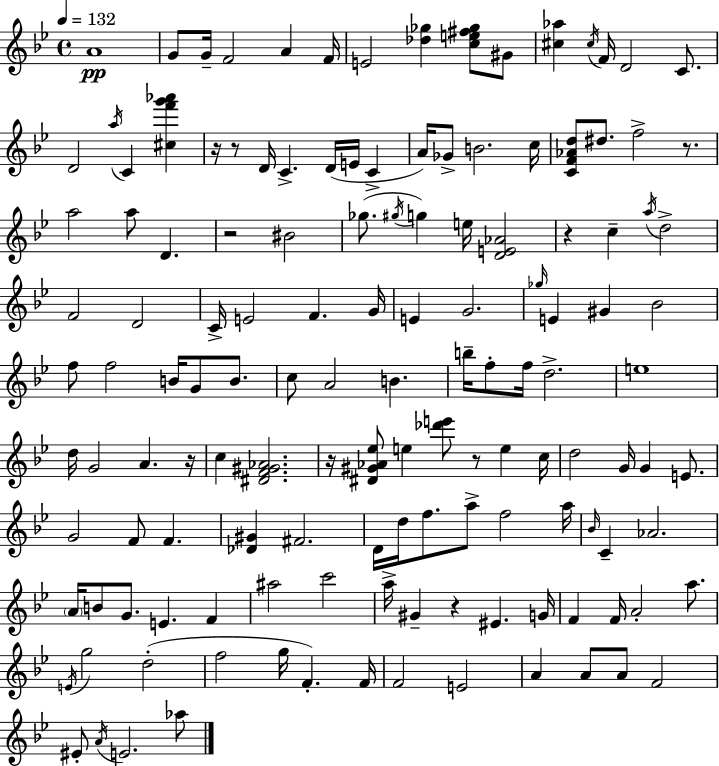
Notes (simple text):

A4/w G4/e G4/s F4/h A4/q F4/s E4/h [Db5,Gb5]/q [C5,E5,F#5,Gb5]/e G#4/e [C#5,Ab5]/q {C#5/s} F4/s D4/h C4/e. D4/h {A5/s} C4/q [C#5,F6,G6,Ab6]/q R/s R/e D4/s C4/q. D4/s E4/s C4/q A4/s Gb4/e B4/h. C5/s [C4,F4,Ab4,D5]/e D#5/e. F5/h R/e. A5/h A5/e D4/q. R/h B#4/h Gb5/e. {G#5/s} G5/q E5/s [D4,E4,Ab4]/h R/q C5/q {A5/s} D5/h F4/h D4/h C4/s E4/h F4/q. G4/s E4/q G4/h. {Gb5/s} E4/q G#4/q Bb4/h F5/e F5/h B4/s G4/e B4/e. C5/e A4/h B4/q. B5/s F5/e F5/s D5/h. E5/w D5/s G4/h A4/q. R/s C5/q [D#4,F4,G#4,Ab4]/h. R/s [D#4,G#4,Ab4,Eb5]/e E5/q [Db6,E6]/e R/e E5/q C5/s D5/h G4/s G4/q E4/e. G4/h F4/e F4/q. [Db4,G#4]/q F#4/h. D4/s D5/s F5/e. A5/e F5/h A5/s {Bb4/s} C4/q Ab4/h. A4/s B4/e G4/e. E4/q. F4/q A#5/h C6/h A5/s G#4/q R/q E#4/q. G4/s F4/q F4/s A4/h A5/e. {E4/s} G5/h D5/h F5/h G5/s F4/q. F4/s F4/h E4/h A4/q A4/e A4/e F4/h E#4/e {A4/s} E4/h. Ab5/e